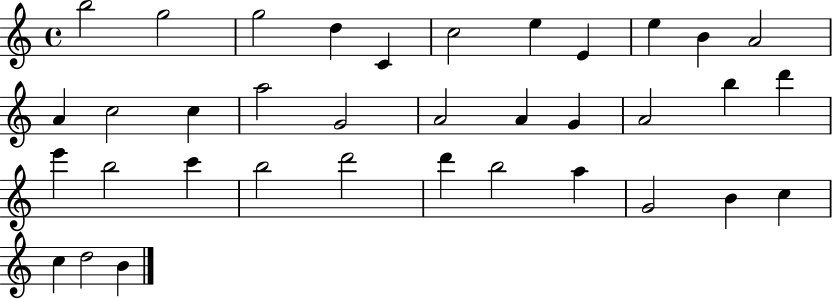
B5/h G5/h G5/h D5/q C4/q C5/h E5/q E4/q E5/q B4/q A4/h A4/q C5/h C5/q A5/h G4/h A4/h A4/q G4/q A4/h B5/q D6/q E6/q B5/h C6/q B5/h D6/h D6/q B5/h A5/q G4/h B4/q C5/q C5/q D5/h B4/q